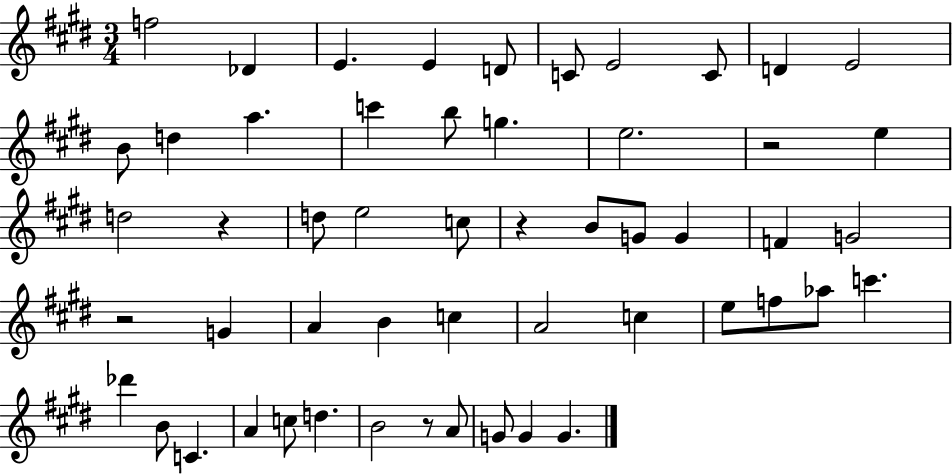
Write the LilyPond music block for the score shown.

{
  \clef treble
  \numericTimeSignature
  \time 3/4
  \key e \major
  f''2 des'4 | e'4. e'4 d'8 | c'8 e'2 c'8 | d'4 e'2 | \break b'8 d''4 a''4. | c'''4 b''8 g''4. | e''2. | r2 e''4 | \break d''2 r4 | d''8 e''2 c''8 | r4 b'8 g'8 g'4 | f'4 g'2 | \break r2 g'4 | a'4 b'4 c''4 | a'2 c''4 | e''8 f''8 aes''8 c'''4. | \break des'''4 b'8 c'4. | a'4 c''8 d''4. | b'2 r8 a'8 | g'8 g'4 g'4. | \break \bar "|."
}